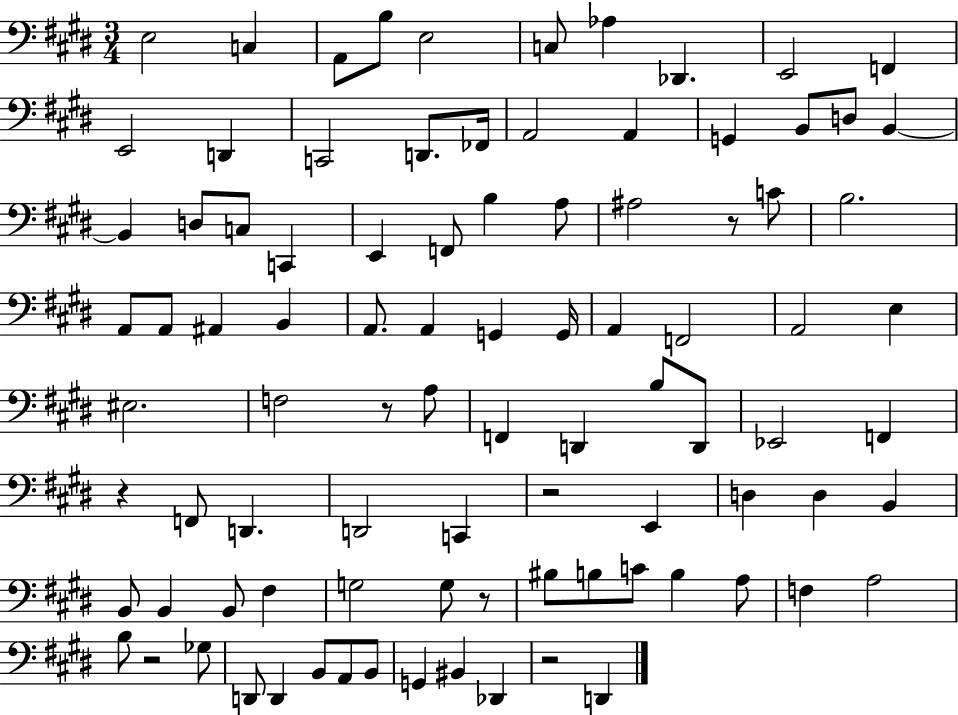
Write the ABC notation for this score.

X:1
T:
M:3/4
L:1/8
K:E clef=bass
E,4 =C,2 | A,, B, E,4 | =C, _A,2 _D,,3 | E,,4 =F,,2 |
E,,4 =D,,2 | =C,,4 =D,,3/2 _F,,/2 | A,,4 A,,2 | =G,,2 B,, =D, B,,2- |
B,,2 =D, =C, =C,,2 | E,,2 =F,, B,2 A, | ^A,4 z =C | B,6 |
A,, A,, ^A,,2 B,,2 | A,,3/2 A,,2 =G,,2 =G,,/2 | A,,2 =F,,4 | A,,4 E,2 |
^E,6 | =F,4 z A, | =F,,2 =D,,2 B, =D,, | _E,,4 =F,,2 |
z2 =F,, =D,,3 | =D,,4 =C,,2 | z4 E,,2 | =D,2 =D,2 B,,2 |
B,, B,,2 B,, F,2 | =G,4 =G, z | ^B, =B, =C =B,2 A, | =F,2 A,4 |
B, z4 _G, | =D,, =D,,2 B,, A,, B,, | =G,,2 ^B,,2 _D,,2 | z4 =D,,2 |]